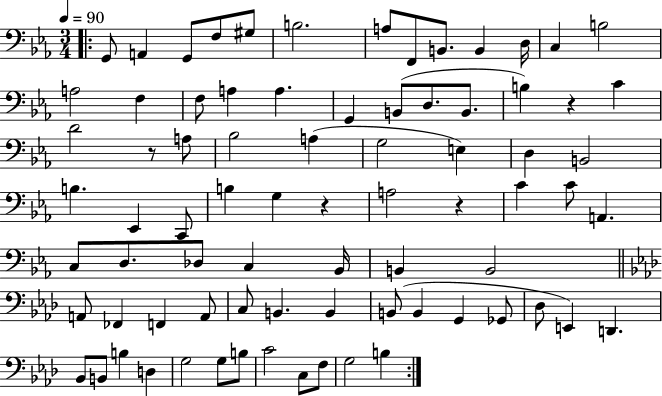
G2/e A2/q G2/e F3/e G#3/e B3/h. A3/e F2/e B2/e. B2/q D3/s C3/q B3/h A3/h F3/q F3/e A3/q A3/q. G2/q B2/e D3/e. B2/e. B3/q R/q C4/q D4/h R/e A3/e Bb3/h A3/q G3/h E3/q D3/q B2/h B3/q. Eb2/q C2/e B3/q G3/q R/q A3/h R/q C4/q C4/e A2/q. C3/e D3/e. Db3/e C3/q Bb2/s B2/q B2/h A2/e Fb2/q F2/q A2/e C3/e B2/q. B2/q B2/e B2/q G2/q Gb2/e Db3/e E2/q D2/q. Bb2/e B2/e B3/q D3/q G3/h G3/e B3/e C4/h C3/e F3/e G3/h B3/q